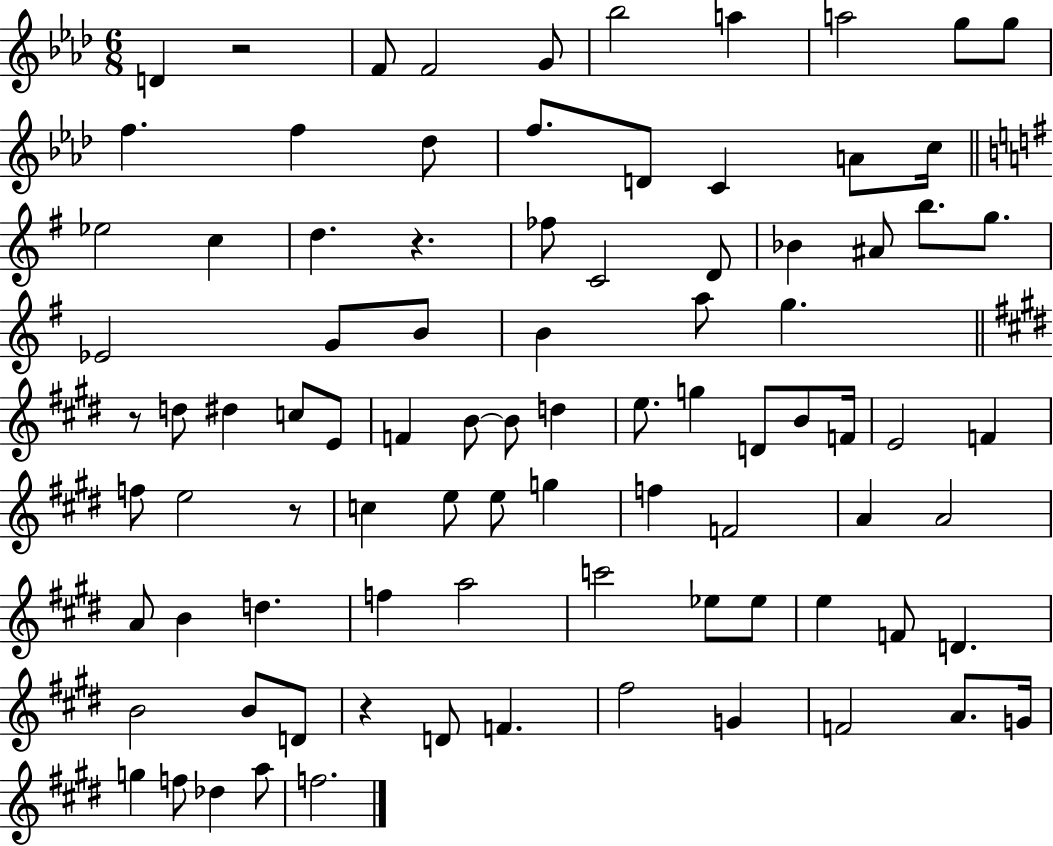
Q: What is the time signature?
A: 6/8